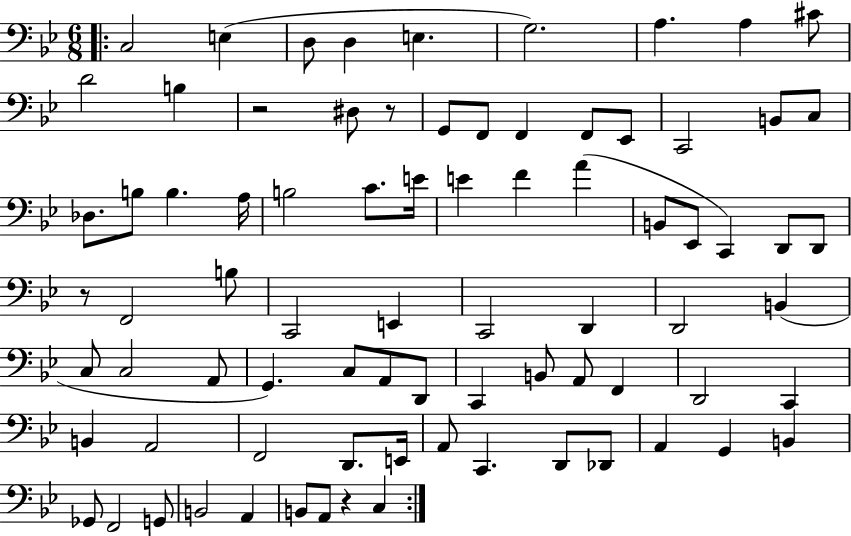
C3/h E3/q D3/e D3/q E3/q. G3/h. A3/q. A3/q C#4/e D4/h B3/q R/h D#3/e R/e G2/e F2/e F2/q F2/e Eb2/e C2/h B2/e C3/e Db3/e. B3/e B3/q. A3/s B3/h C4/e. E4/s E4/q F4/q A4/q B2/e Eb2/e C2/q D2/e D2/e R/e F2/h B3/e C2/h E2/q C2/h D2/q D2/h B2/q C3/e C3/h A2/e G2/q. C3/e A2/e D2/e C2/q B2/e A2/e F2/q D2/h C2/q B2/q A2/h F2/h D2/e. E2/s A2/e C2/q. D2/e Db2/e A2/q G2/q B2/q Gb2/e F2/h G2/e B2/h A2/q B2/e A2/e R/q C3/q